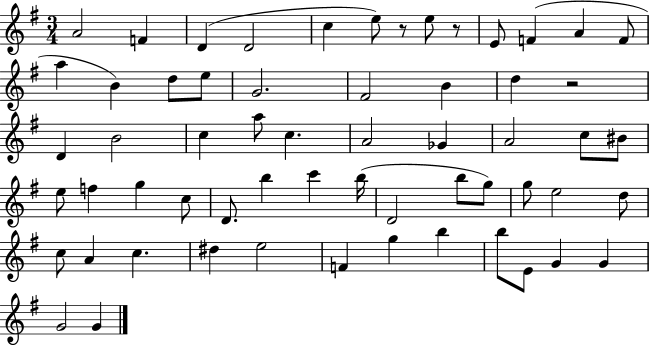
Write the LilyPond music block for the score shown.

{
  \clef treble
  \numericTimeSignature
  \time 3/4
  \key g \major
  a'2 f'4 | d'4( d'2 | c''4 e''8) r8 e''8 r8 | e'8 f'4( a'4 f'8 | \break a''4 b'4) d''8 e''8 | g'2. | fis'2 b'4 | d''4 r2 | \break d'4 b'2 | c''4 a''8 c''4. | a'2 ges'4 | a'2 c''8 bis'8 | \break e''8 f''4 g''4 c''8 | d'8. b''4 c'''4 b''16( | d'2 b''8 g''8) | g''8 e''2 d''8 | \break c''8 a'4 c''4. | dis''4 e''2 | f'4 g''4 b''4 | b''8 e'8 g'4 g'4 | \break g'2 g'4 | \bar "|."
}